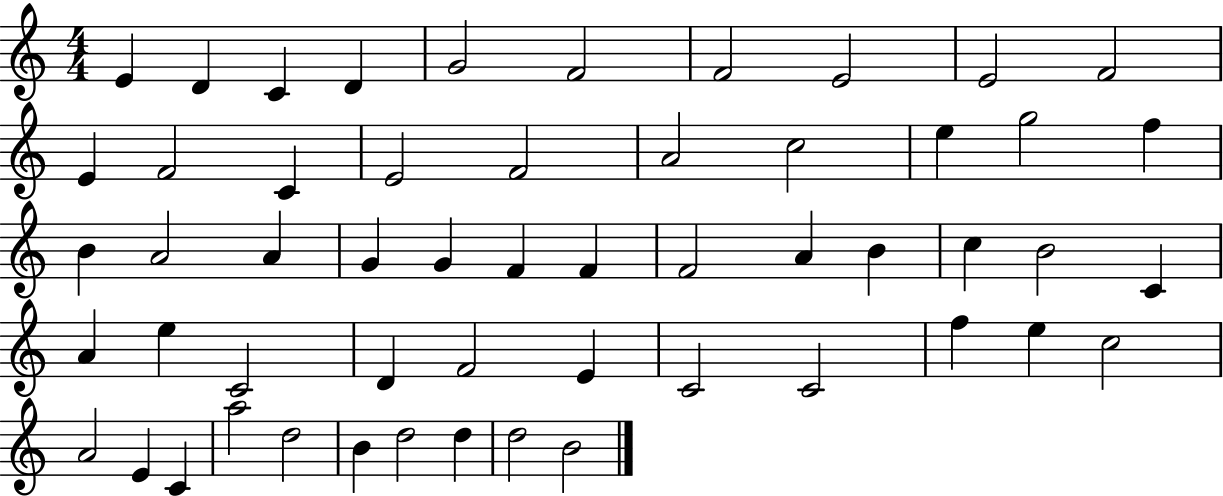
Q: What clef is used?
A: treble